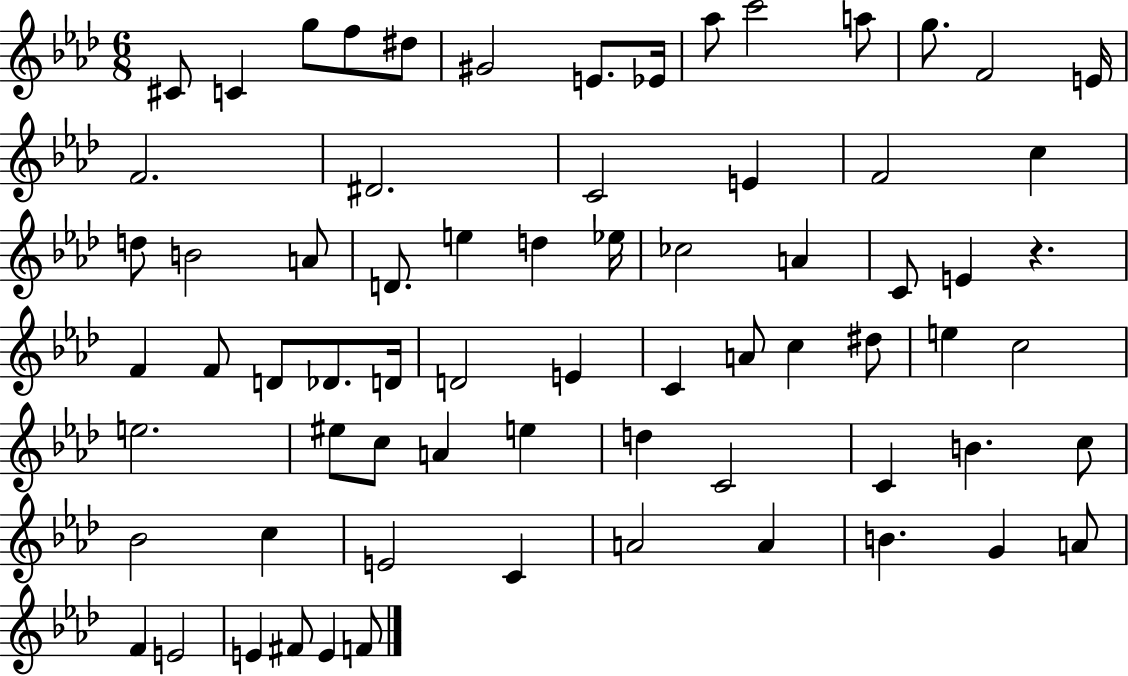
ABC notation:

X:1
T:
M:6/8
L:1/8
K:Ab
^C =C2 g f ^d | ^G4 =E3/2 _E/2 | a c'4 =a | g3/2 F4 =E/2 |
F6 | ^D6 | C4 =E2 | F4 c2 |
=d =B4 =A | =D3/2 =e2 =d2 _e/2 | _c4 =A2 | C =E2 z3 |
F2 F =D _D3/2 =D/2 | =D4 =E2 | C2 =A c2 ^d | =e2 c4 |
=e6 | ^e c =A2 =e2 | =d2 C4 | C2 =B3 c |
B4 c2 | =E4 C2 | =A4 =A2 | =B3 G2 =A |
F2 =E4 | =E2 ^F =E2 =F |]